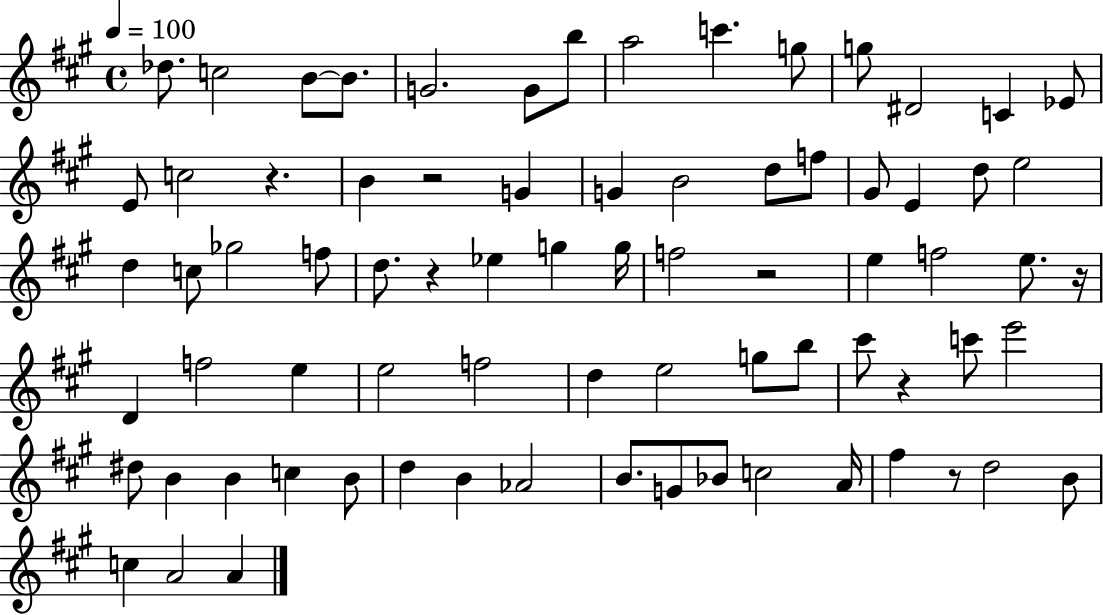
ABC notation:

X:1
T:
M:C
L:1/8
Q:1/4=100
K:A
_d3/2 =c4 B- B3/2 | =G6 =G b | a4 =c'3 =g | =g ^D4 =C2 _E |
E =c4 z3 | B2 z4 =G2 | =G2 B4 d =f | G E2 d e4 |
d2 =c _g4 =f | d3/2 z2 _e2 =g2 =g/2 | =f4 z4 | e2 =f4 e3/2 z/2 |
D2 =f4 e2 | e4 =f4 | d2 e4 =g b | c' z2 =c' e'4 |
^d B2 B2 =c2 B | d2 B2 _A4 | B3/2 =G _B =c4 A/2 | f2 z d4 B |
=c2 A4 A2 |]